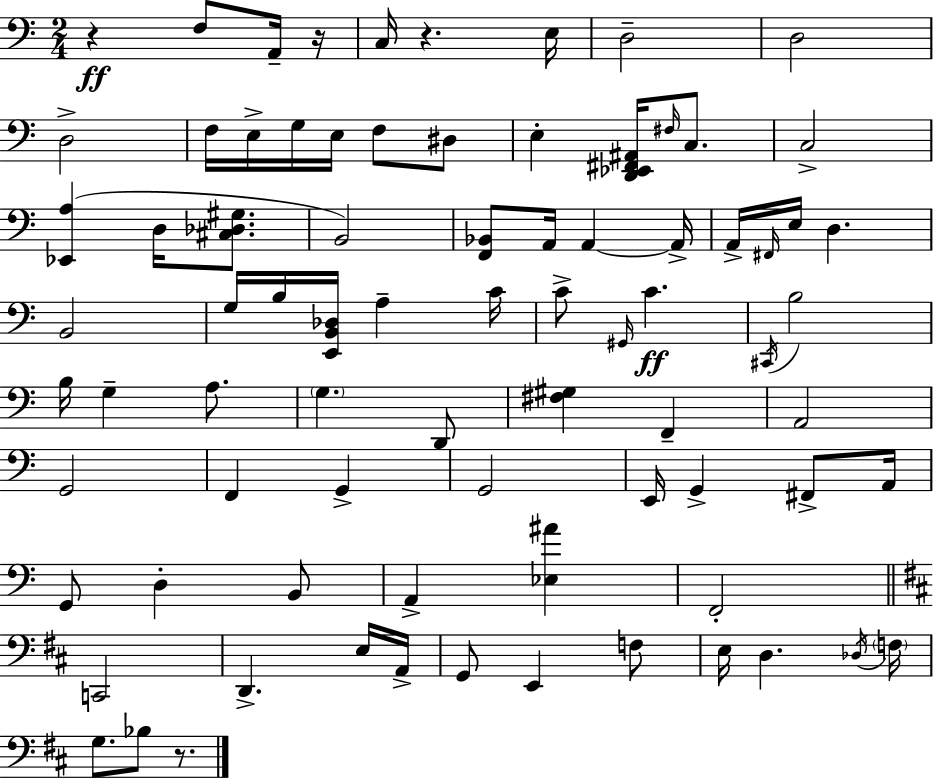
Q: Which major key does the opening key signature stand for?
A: C major